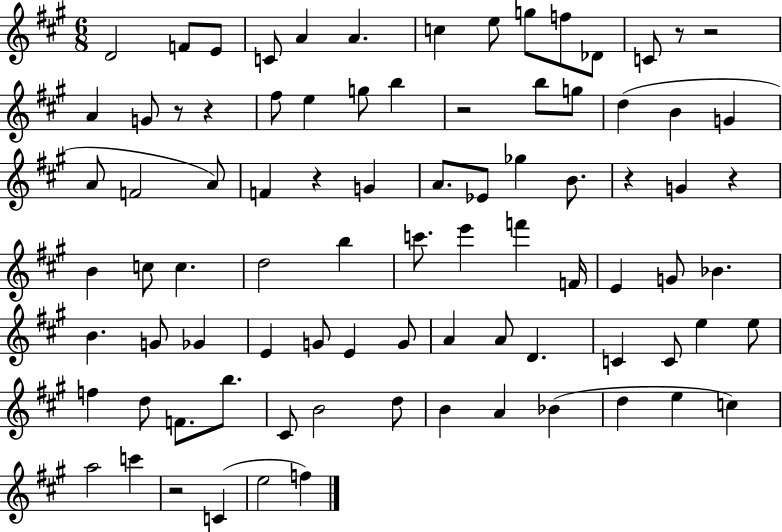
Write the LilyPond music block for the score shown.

{
  \clef treble
  \numericTimeSignature
  \time 6/8
  \key a \major
  d'2 f'8 e'8 | c'8 a'4 a'4. | c''4 e''8 g''8 f''8 des'8 | c'8 r8 r2 | \break a'4 g'8 r8 r4 | fis''8 e''4 g''8 b''4 | r2 b''8 g''8 | d''4( b'4 g'4 | \break a'8 f'2 a'8) | f'4 r4 g'4 | a'8. ees'8 ges''4 b'8. | r4 g'4 r4 | \break b'4 c''8 c''4. | d''2 b''4 | c'''8. e'''4 f'''4 f'16 | e'4 g'8 bes'4. | \break b'4. g'8 ges'4 | e'4 g'8 e'4 g'8 | a'4 a'8 d'4. | c'4 c'8 e''4 e''8 | \break f''4 d''8 f'8. b''8. | cis'8 b'2 d''8 | b'4 a'4 bes'4( | d''4 e''4 c''4) | \break a''2 c'''4 | r2 c'4( | e''2 f''4) | \bar "|."
}